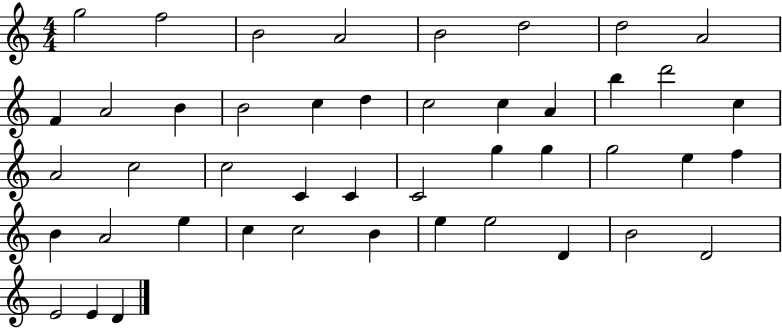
{
  \clef treble
  \numericTimeSignature
  \time 4/4
  \key c \major
  g''2 f''2 | b'2 a'2 | b'2 d''2 | d''2 a'2 | \break f'4 a'2 b'4 | b'2 c''4 d''4 | c''2 c''4 a'4 | b''4 d'''2 c''4 | \break a'2 c''2 | c''2 c'4 c'4 | c'2 g''4 g''4 | g''2 e''4 f''4 | \break b'4 a'2 e''4 | c''4 c''2 b'4 | e''4 e''2 d'4 | b'2 d'2 | \break e'2 e'4 d'4 | \bar "|."
}